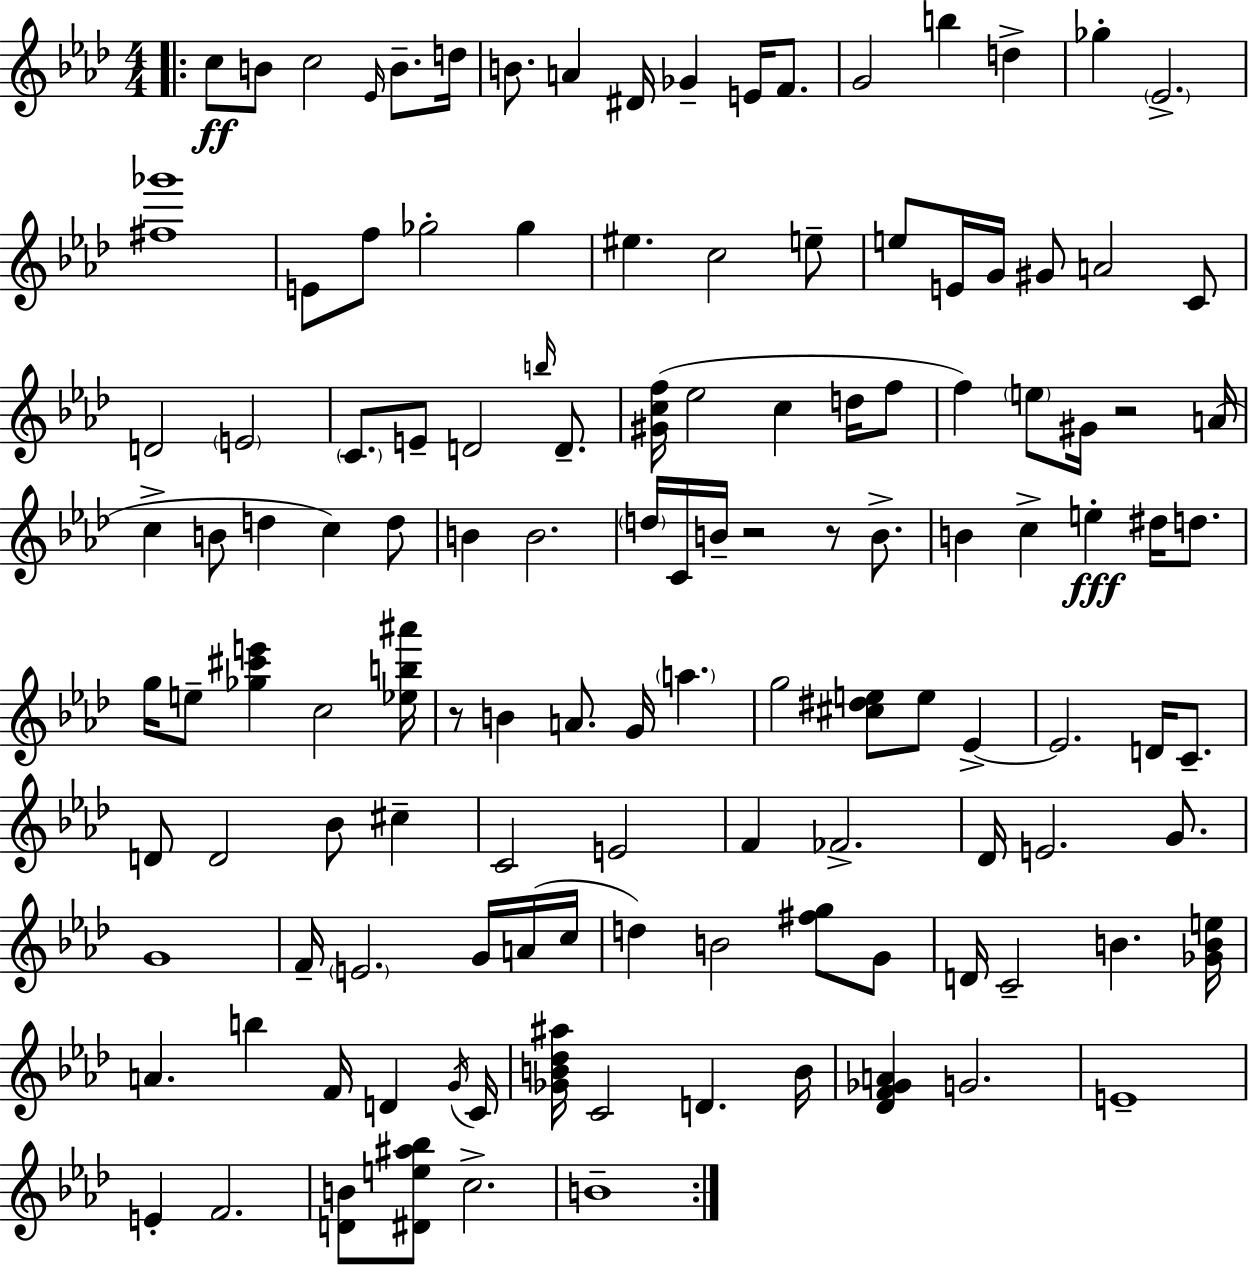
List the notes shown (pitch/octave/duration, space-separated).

C5/e B4/e C5/h {Eb4/s} B4/e. D5/s B4/e. A4/q D#4/s Gb4/q E4/s F4/e. G4/h B5/q D5/q Gb5/q Eb4/h. [F#5,Gb6]/w E4/e F5/e Gb5/h Gb5/q E#5/q. C5/h E5/e E5/e E4/s G4/s G#4/e A4/h C4/e D4/h E4/h C4/e. E4/e D4/h {B5/s} D4/e. [G#4,C5,F5]/s Eb5/h C5/q D5/s F5/e F5/q E5/e G#4/s R/h A4/s C5/q B4/e D5/q C5/q D5/e B4/q B4/h. D5/s C4/s B4/s R/h R/e B4/e. B4/q C5/q E5/q D#5/s D5/e. G5/s E5/e [Gb5,C#6,E6]/q C5/h [Eb5,B5,A#6]/s R/e B4/q A4/e. G4/s A5/q. G5/h [C#5,D#5,E5]/e E5/e Eb4/q Eb4/h. D4/s C4/e. D4/e D4/h Bb4/e C#5/q C4/h E4/h F4/q Fb4/h. Db4/s E4/h. G4/e. G4/w F4/s E4/h. G4/s A4/s C5/s D5/q B4/h [F#5,G5]/e G4/e D4/s C4/h B4/q. [Gb4,B4,E5]/s A4/q. B5/q F4/s D4/q {G4/s} C4/s [Gb4,B4,Db5,A#5]/s C4/h D4/q. B4/s [Db4,F4,Gb4,A4]/q G4/h. E4/w E4/q F4/h. [D4,B4]/e [D#4,E5,A#5,Bb5]/e C5/h. B4/w